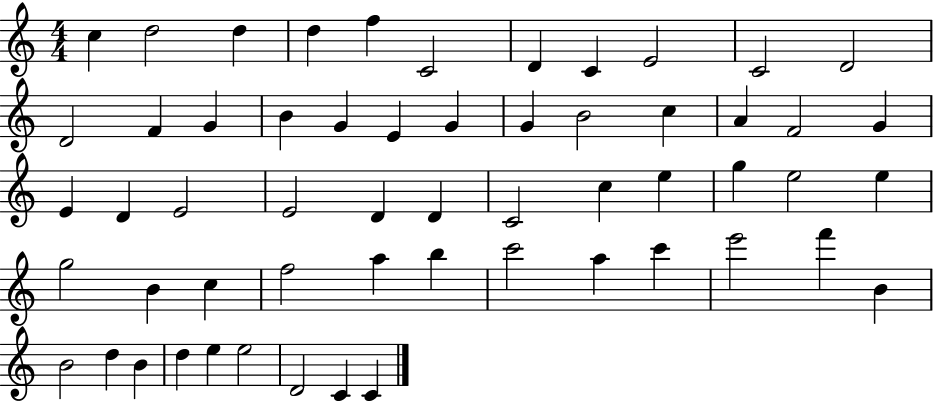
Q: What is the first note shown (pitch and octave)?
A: C5